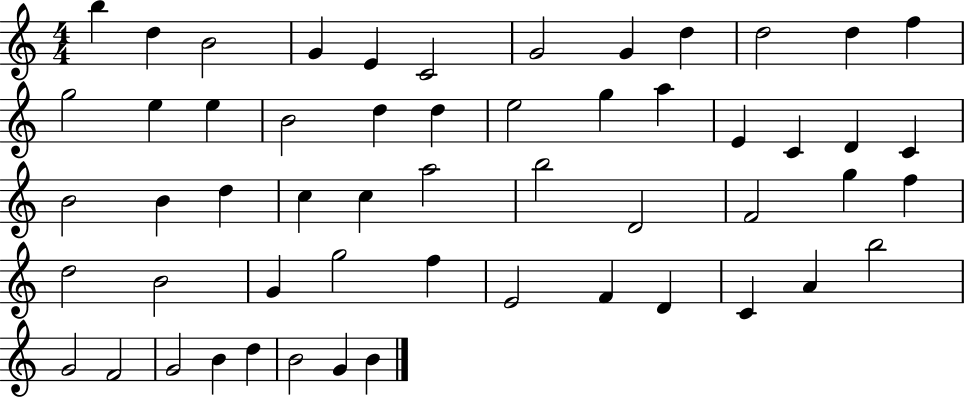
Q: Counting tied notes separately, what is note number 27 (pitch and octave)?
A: B4